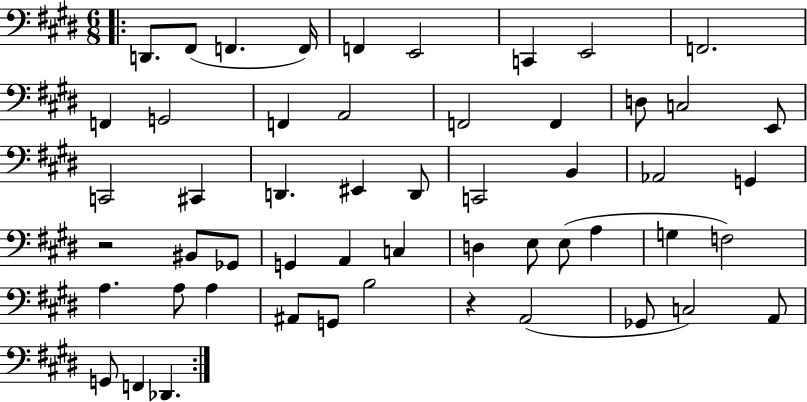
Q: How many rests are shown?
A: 2